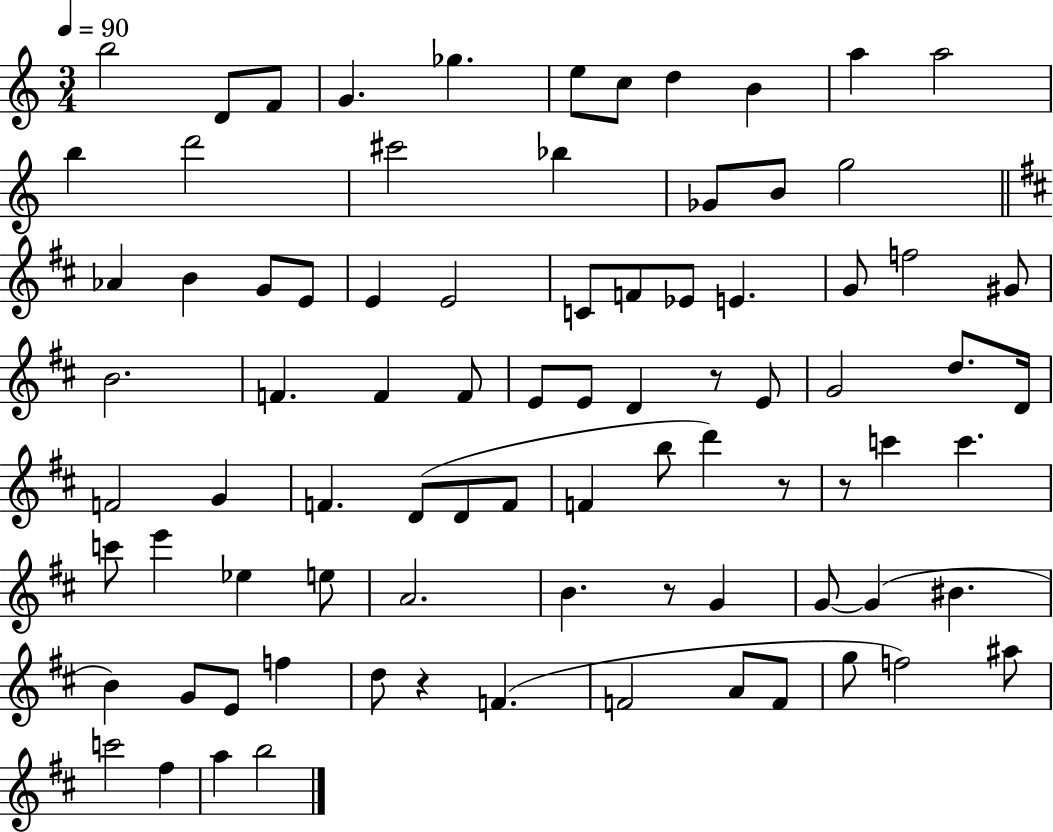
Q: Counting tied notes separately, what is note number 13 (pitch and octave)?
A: D6